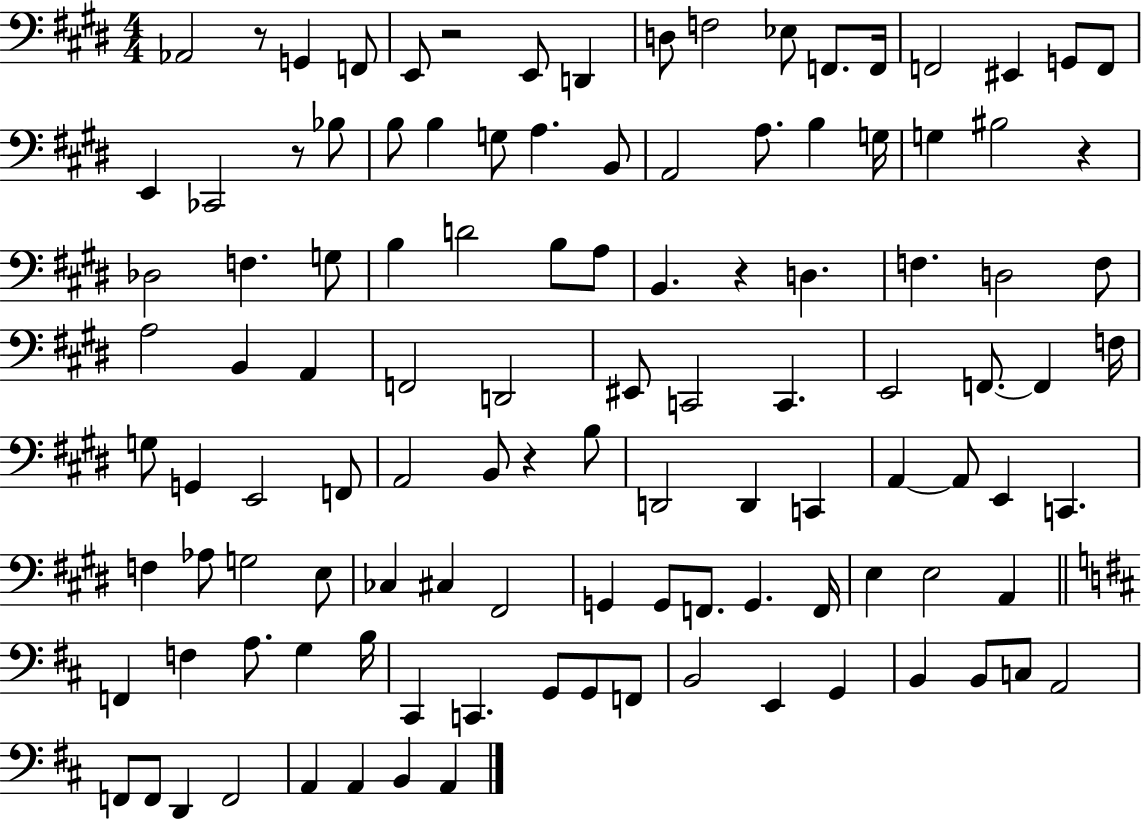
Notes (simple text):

Ab2/h R/e G2/q F2/e E2/e R/h E2/e D2/q D3/e F3/h Eb3/e F2/e. F2/s F2/h E#2/q G2/e F2/e E2/q Cb2/h R/e Bb3/e B3/e B3/q G3/e A3/q. B2/e A2/h A3/e. B3/q G3/s G3/q B#3/h R/q Db3/h F3/q. G3/e B3/q D4/h B3/e A3/e B2/q. R/q D3/q. F3/q. D3/h F3/e A3/h B2/q A2/q F2/h D2/h E#2/e C2/h C2/q. E2/h F2/e. F2/q F3/s G3/e G2/q E2/h F2/e A2/h B2/e R/q B3/e D2/h D2/q C2/q A2/q A2/e E2/q C2/q. F3/q Ab3/e G3/h E3/e Cb3/q C#3/q F#2/h G2/q G2/e F2/e. G2/q. F2/s E3/q E3/h A2/q F2/q F3/q A3/e. G3/q B3/s C#2/q C2/q. G2/e G2/e F2/e B2/h E2/q G2/q B2/q B2/e C3/e A2/h F2/e F2/e D2/q F2/h A2/q A2/q B2/q A2/q